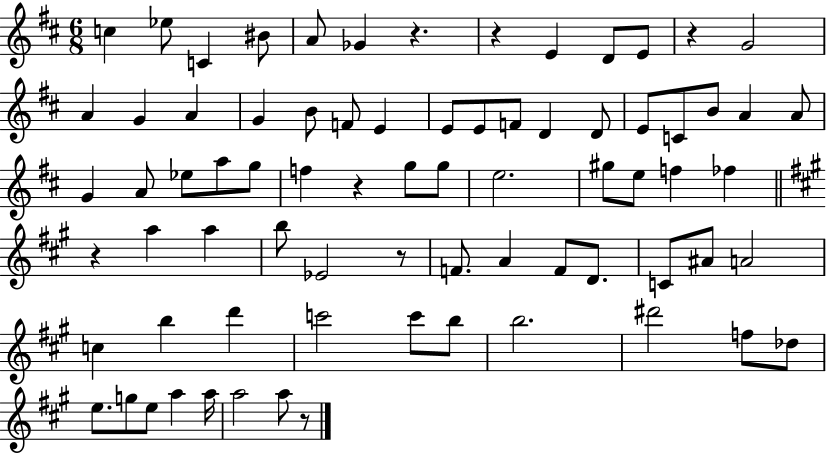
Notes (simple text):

C5/q Eb5/e C4/q B#4/e A4/e Gb4/q R/q. R/q E4/q D4/e E4/e R/q G4/h A4/q G4/q A4/q G4/q B4/e F4/e E4/q E4/e E4/e F4/e D4/q D4/e E4/e C4/e B4/e A4/q A4/e G4/q A4/e Eb5/e A5/e G5/e F5/q R/q G5/e G5/e E5/h. G#5/e E5/e F5/q Fb5/q R/q A5/q A5/q B5/e Eb4/h R/e F4/e. A4/q F4/e D4/e. C4/e A#4/e A4/h C5/q B5/q D6/q C6/h C6/e B5/e B5/h. D#6/h F5/e Db5/e E5/e. G5/e E5/e A5/q A5/s A5/h A5/e R/e